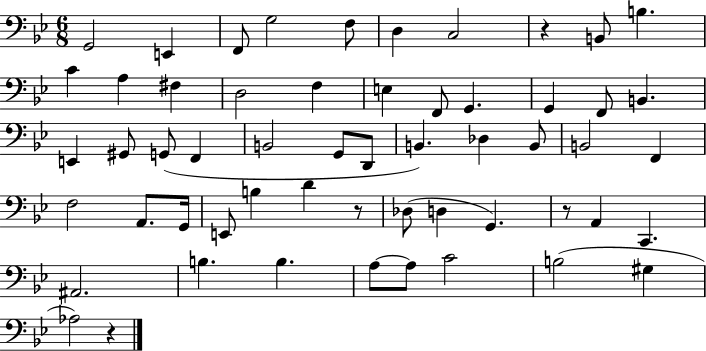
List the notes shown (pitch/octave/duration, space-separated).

G2/h E2/q F2/e G3/h F3/e D3/q C3/h R/q B2/e B3/q. C4/q A3/q F#3/q D3/h F3/q E3/q F2/e G2/q. G2/q F2/e B2/q. E2/q G#2/e G2/e F2/q B2/h G2/e D2/e B2/q. Db3/q B2/e B2/h F2/q F3/h A2/e. G2/s E2/e B3/q D4/q R/e Db3/e D3/q G2/q. R/e A2/q C2/q. A#2/h. B3/q. B3/q. A3/e A3/e C4/h B3/h G#3/q Ab3/h R/q